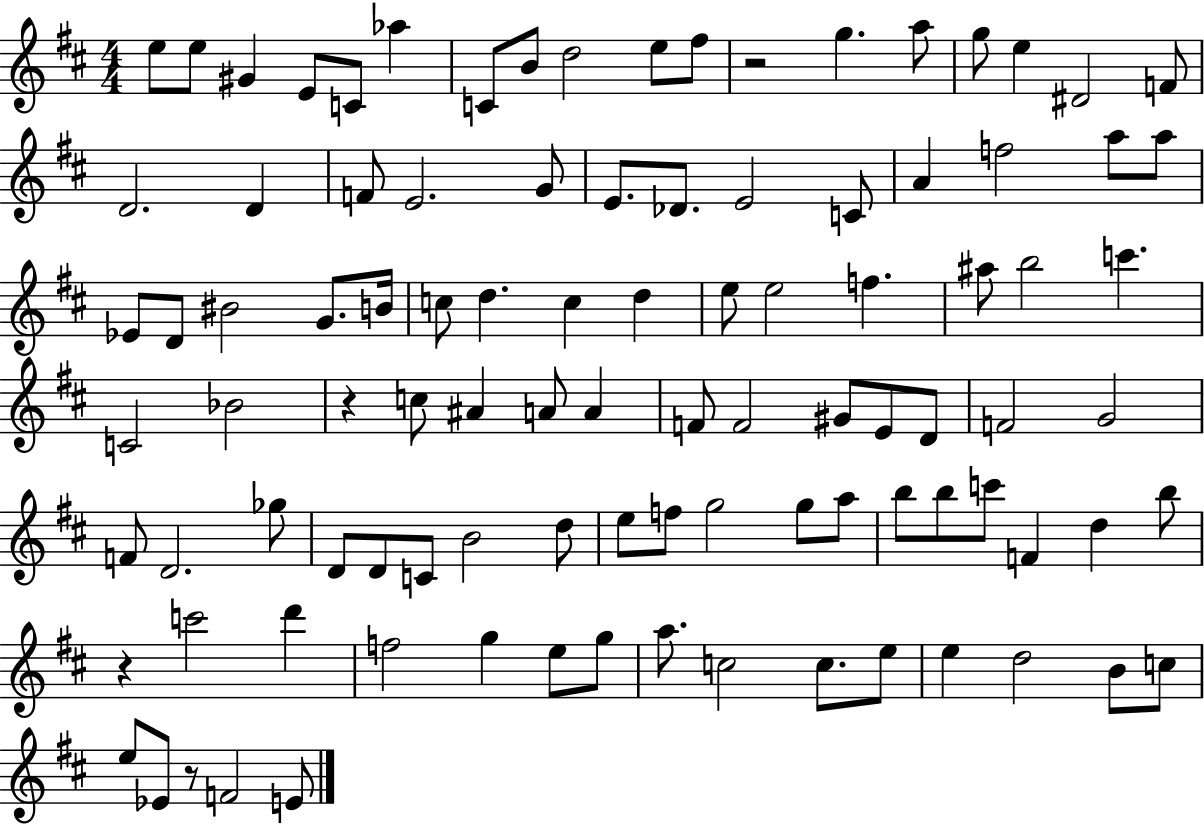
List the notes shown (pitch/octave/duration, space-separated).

E5/e E5/e G#4/q E4/e C4/e Ab5/q C4/e B4/e D5/h E5/e F#5/e R/h G5/q. A5/e G5/e E5/q D#4/h F4/e D4/h. D4/q F4/e E4/h. G4/e E4/e. Db4/e. E4/h C4/e A4/q F5/h A5/e A5/e Eb4/e D4/e B#4/h G4/e. B4/s C5/e D5/q. C5/q D5/q E5/e E5/h F5/q. A#5/e B5/h C6/q. C4/h Bb4/h R/q C5/e A#4/q A4/e A4/q F4/e F4/h G#4/e E4/e D4/e F4/h G4/h F4/e D4/h. Gb5/e D4/e D4/e C4/e B4/h D5/e E5/e F5/e G5/h G5/e A5/e B5/e B5/e C6/e F4/q D5/q B5/e R/q C6/h D6/q F5/h G5/q E5/e G5/e A5/e. C5/h C5/e. E5/e E5/q D5/h B4/e C5/e E5/e Eb4/e R/e F4/h E4/e